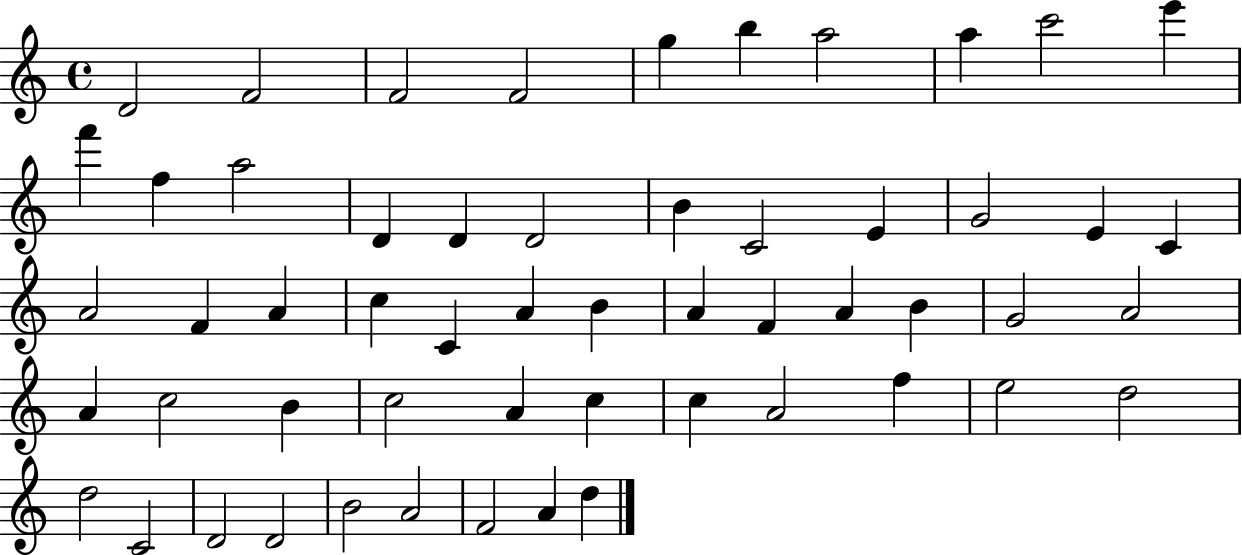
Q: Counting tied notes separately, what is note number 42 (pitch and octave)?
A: C5